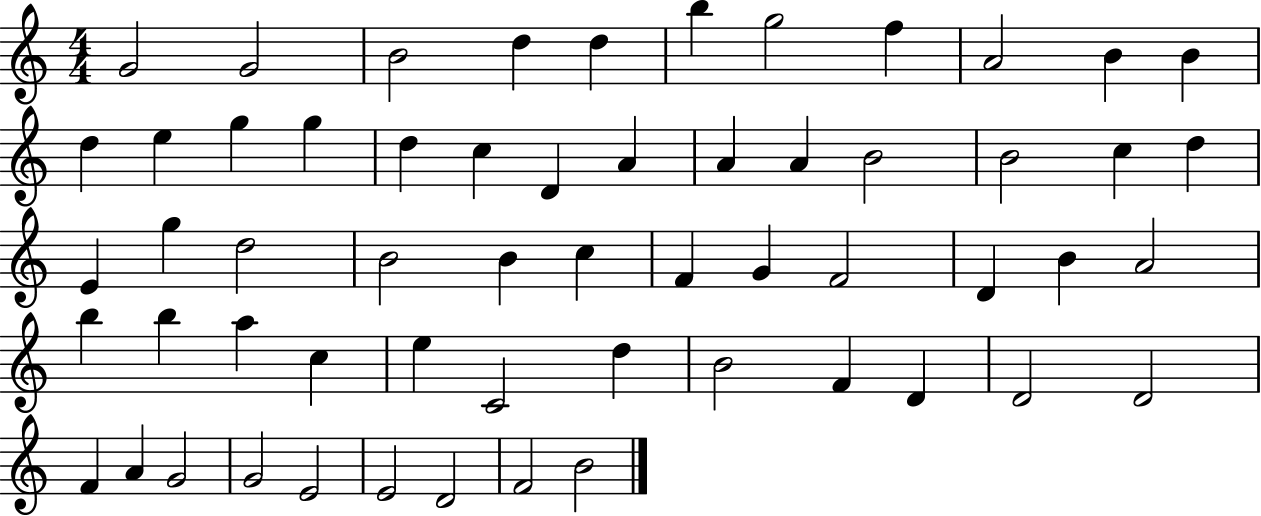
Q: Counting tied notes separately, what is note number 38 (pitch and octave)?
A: B5